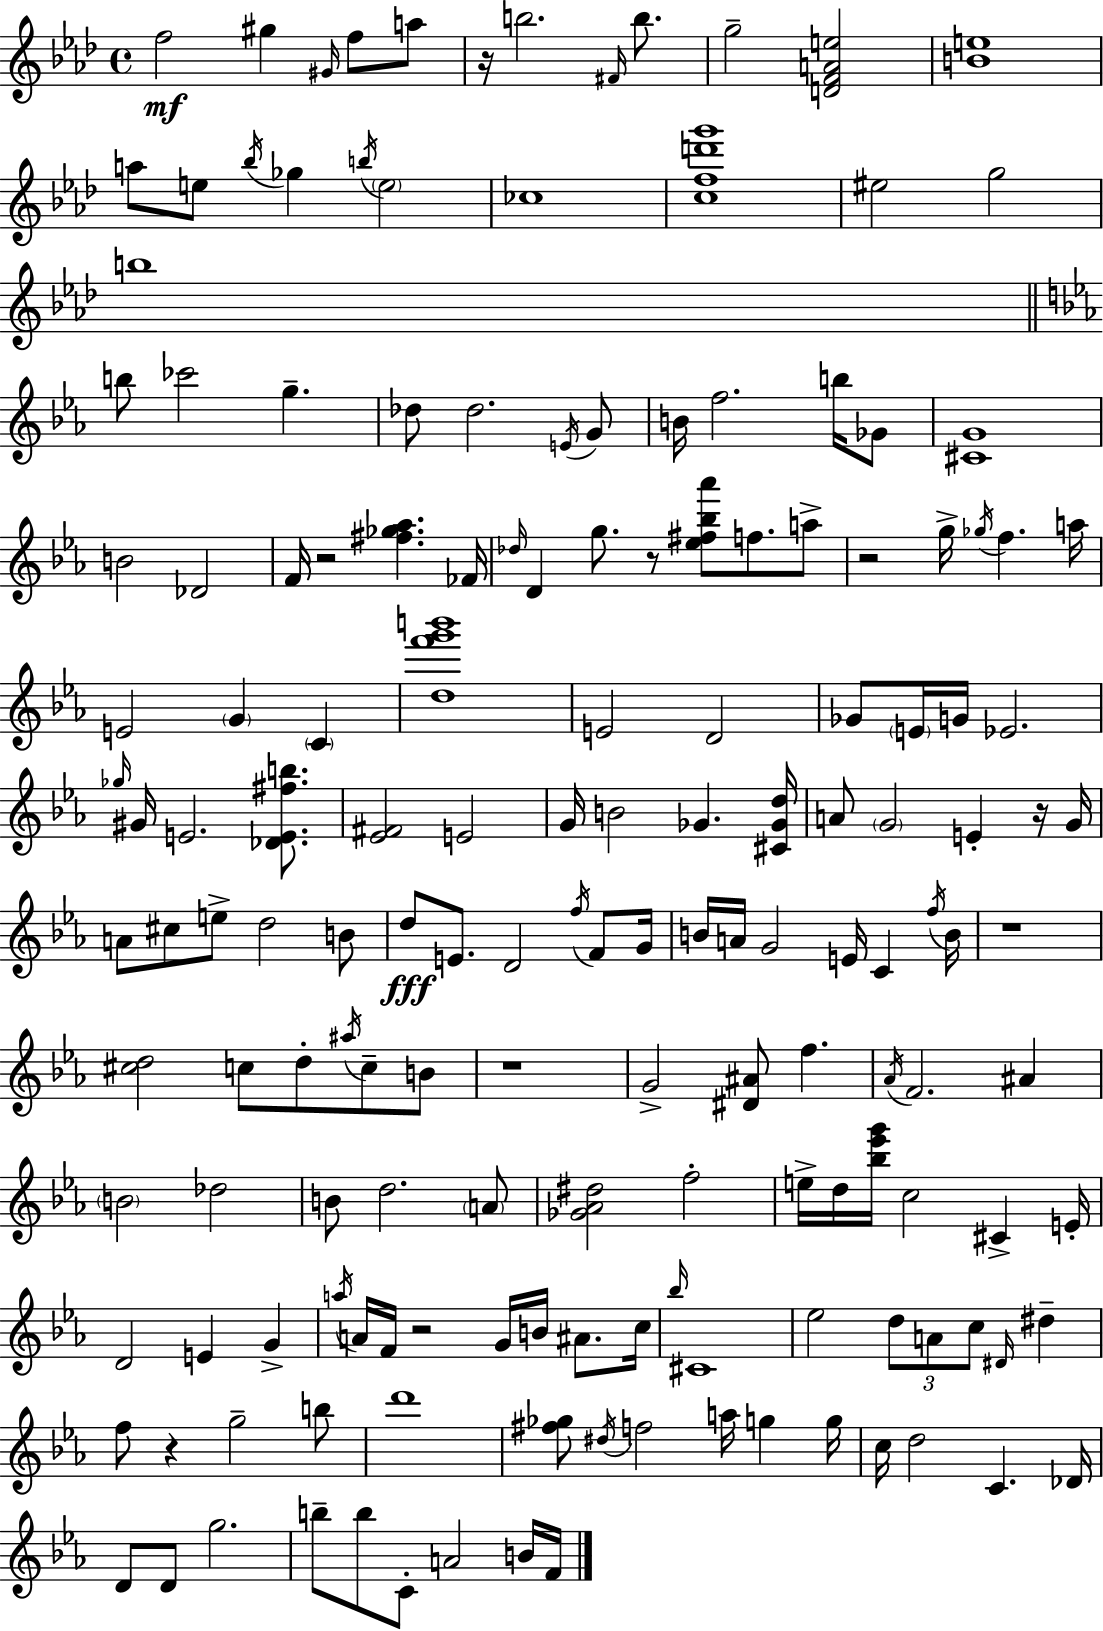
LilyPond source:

{
  \clef treble
  \time 4/4
  \defaultTimeSignature
  \key aes \major
  f''2\mf gis''4 \grace { gis'16 } f''8 a''8 | r16 b''2. \grace { fis'16 } b''8. | g''2-- <d' f' a' e''>2 | <b' e''>1 | \break a''8 e''8 \acciaccatura { bes''16 } ges''4 \acciaccatura { b''16 } \parenthesize e''2 | ces''1 | <c'' f'' d''' g'''>1 | eis''2 g''2 | \break b''1 | \bar "||" \break \key ees \major b''8 ces'''2 g''4.-- | des''8 des''2. \acciaccatura { e'16 } g'8 | b'16 f''2. b''16 ges'8 | <cis' g'>1 | \break b'2 des'2 | f'16 r2 <fis'' ges'' aes''>4. fes'16 | \grace { des''16 } d'4 g''8. r8 <ees'' fis'' bes'' aes'''>8 f''8. a''8-> | r2 g''16-> \acciaccatura { ges''16 } f''4. a''16 | \break e'2 \parenthesize g'4 \parenthesize c'4 | <d'' f''' g''' b'''>1 | e'2 d'2 | ges'8 \parenthesize e'16 g'16 ees'2. | \break \grace { ges''16 } gis'16 e'2. <des' e' fis'' b''>8. | <ees' fis'>2 e'2 | g'16 b'2 ges'4. <cis' ges' d''>16 | a'8 \parenthesize g'2 e'4-. r16 g'16 | \break a'8 cis''8 e''8-> d''2 b'8 | d''8\fff e'8. d'2 \acciaccatura { f''16 } f'8 g'16 | b'16 a'16 g'2 e'16 c'4 \acciaccatura { f''16 } b'16 | r1 | \break <cis'' d''>2 c''8 d''8-. \acciaccatura { ais''16 } c''8-- b'8 | r1 | g'2-> <dis' ais'>8 f''4. | \acciaccatura { aes'16 } f'2. ais'4 | \break \parenthesize b'2 des''2 | b'8 d''2. \parenthesize a'8 | <ges' aes' dis''>2 f''2-. | e''16-> d''16 <bes'' ees''' g'''>16 c''2 cis'4-> e'16-. | \break d'2 e'4 g'4-> | \acciaccatura { a''16 } a'16 f'16 r2 g'16 b'16 ais'8. c''16 | \grace { bes''16 } cis'1 | ees''2 \tuplet 3/2 { d''8 a'8 c''8 } \grace { dis'16 } dis''4-- | \break f''8 r4 g''2-- b''8 | d'''1 | <fis'' ges''>8 \acciaccatura { dis''16 } f''2 a''16 g''4 g''16 | c''16 d''2 c'4. des'16 | \break d'8 d'8 g''2. | b''8-- b''8 c'8-. a'2 b'16 f'16 | \bar "|."
}